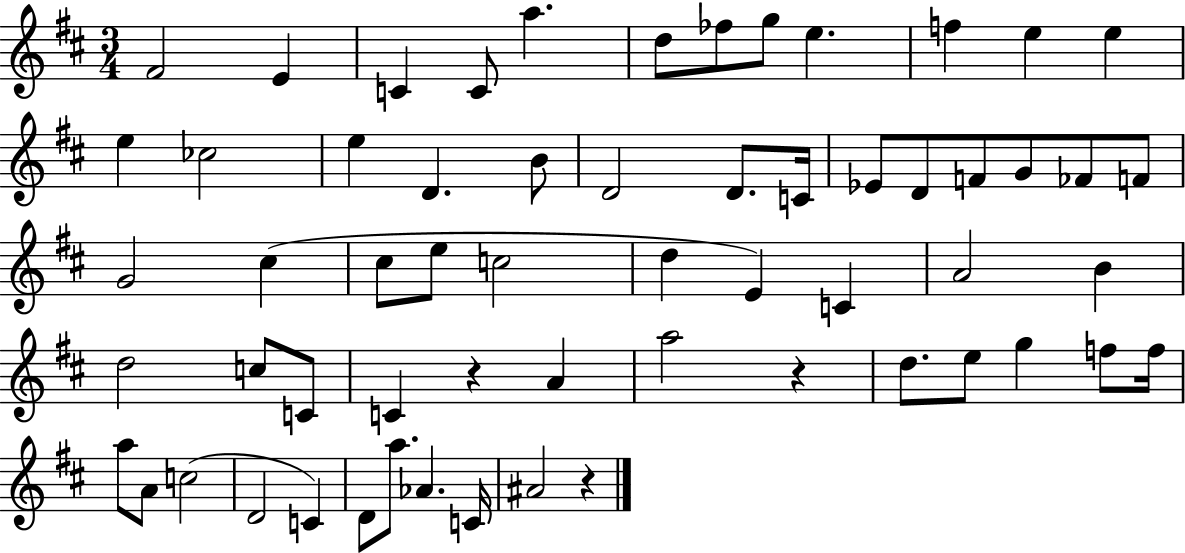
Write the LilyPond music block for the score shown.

{
  \clef treble
  \numericTimeSignature
  \time 3/4
  \key d \major
  fis'2 e'4 | c'4 c'8 a''4. | d''8 fes''8 g''8 e''4. | f''4 e''4 e''4 | \break e''4 ces''2 | e''4 d'4. b'8 | d'2 d'8. c'16 | ees'8 d'8 f'8 g'8 fes'8 f'8 | \break g'2 cis''4( | cis''8 e''8 c''2 | d''4 e'4) c'4 | a'2 b'4 | \break d''2 c''8 c'8 | c'4 r4 a'4 | a''2 r4 | d''8. e''8 g''4 f''8 f''16 | \break a''8 a'8 c''2( | d'2 c'4) | d'8 a''8. aes'4. c'16 | ais'2 r4 | \break \bar "|."
}